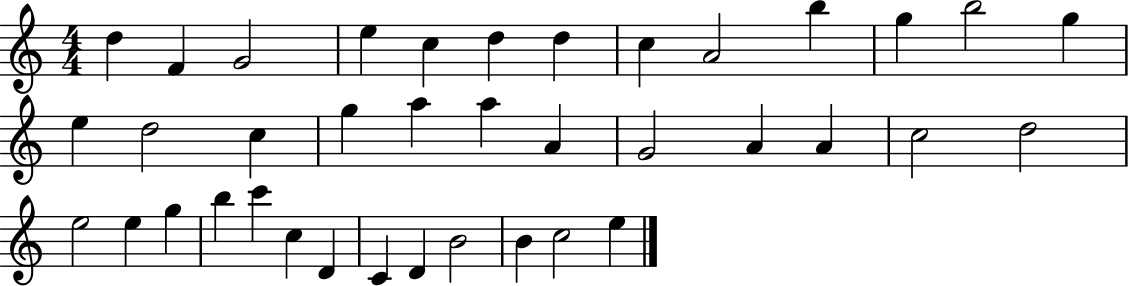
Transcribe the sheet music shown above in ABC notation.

X:1
T:
M:4/4
L:1/8
K:C
d2 F2 G4 | e2 c2 d2 d2 | c2 A4 b2 | g2 b4 g2 |
e2 d4 c2 | g2 a2 a2 A2 | G4 A2 A2 | c4 d4 |
e4 e2 g2 | b2 c'2 c2 D2 | C2 D2 B4 | B2 c4 e2 |]